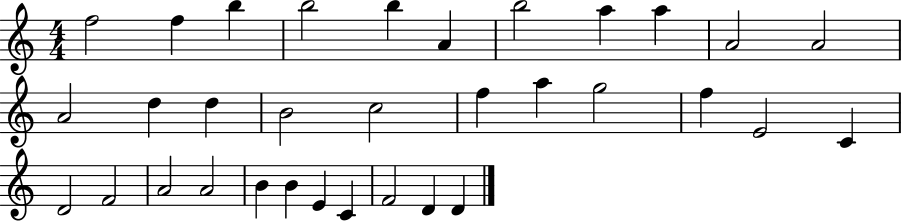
{
  \clef treble
  \numericTimeSignature
  \time 4/4
  \key c \major
  f''2 f''4 b''4 | b''2 b''4 a'4 | b''2 a''4 a''4 | a'2 a'2 | \break a'2 d''4 d''4 | b'2 c''2 | f''4 a''4 g''2 | f''4 e'2 c'4 | \break d'2 f'2 | a'2 a'2 | b'4 b'4 e'4 c'4 | f'2 d'4 d'4 | \break \bar "|."
}